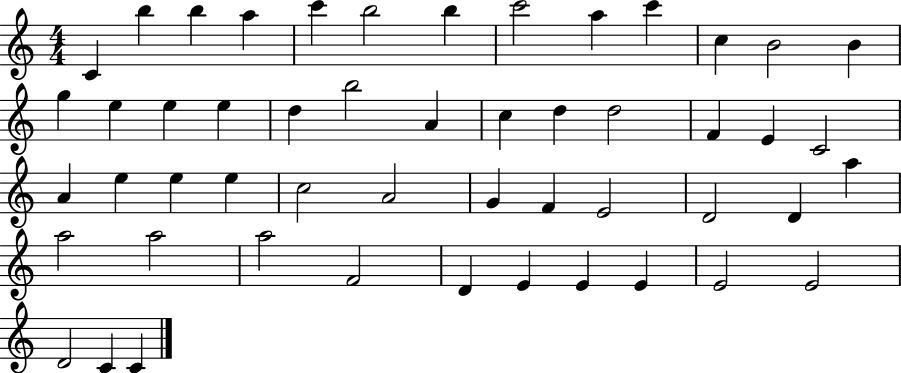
{
  \clef treble
  \numericTimeSignature
  \time 4/4
  \key c \major
  c'4 b''4 b''4 a''4 | c'''4 b''2 b''4 | c'''2 a''4 c'''4 | c''4 b'2 b'4 | \break g''4 e''4 e''4 e''4 | d''4 b''2 a'4 | c''4 d''4 d''2 | f'4 e'4 c'2 | \break a'4 e''4 e''4 e''4 | c''2 a'2 | g'4 f'4 e'2 | d'2 d'4 a''4 | \break a''2 a''2 | a''2 f'2 | d'4 e'4 e'4 e'4 | e'2 e'2 | \break d'2 c'4 c'4 | \bar "|."
}